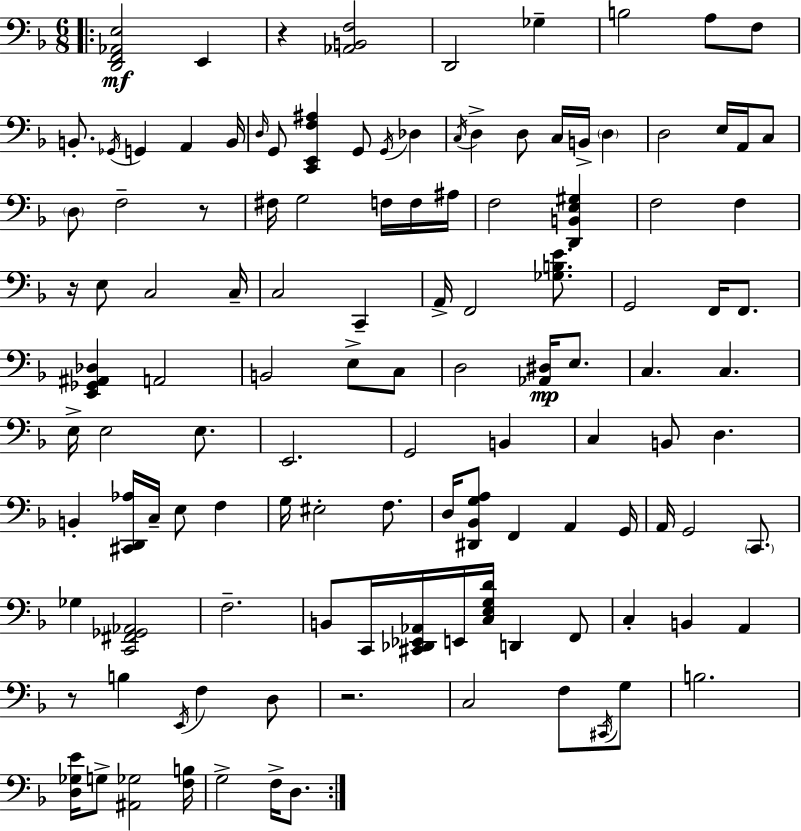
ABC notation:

X:1
T:
M:6/8
L:1/8
K:F clef=bass
|: !mf![D,,F,,_A,,E,]4 E,,2 | z2 [_A,,=B,,F,]4 | D,,4 !tenuto!_G,2 | =B,4 A, F, |
.=B,,3/2 {/_G,,/2} =G,,2 A,,2 =B,,/2 | {D,/2} G,, [C,,E,,F,^A,]2 G,, {/G,,/2} _D,2 | {/C,/2} !accent!D,2 D, C,/2 !accent!=B,,/2 D,2 | D,4 E,/2 A,,/2 C, |
D, !tenuto!F,4 z | ^F,/2 G,4 =F,/2 =F,/2 ^A,/2 | F,4 [D,,=B,,E,^G,]2 | F,4 F,2 |
z/2 E, C,4 !tenuto!C,/2 | C,4 !tenuto!C,,2 | !accent!A,,/2 F,,4 [_G,=B,E]3/2 | G,,4 F,,/2 F,,3/2 |
[E,,_G,,^A,,_D,]2 =A,,4 | =B,,4 !accent!E, C, | D,4 !mp![_A,,^D,]/2 E,3/2 | C,3 C,3 |
!accent!E,/2 E,4 E,3/2 | E,,6 | G,,4 =B,,2 | C,2 =B,, D,3 |
.=B,,2 [^C,,D,,_A,]/2 !tenuto!=C,/2 E, F,2 | G,/2 .^E,4 F,3/2 | D,/2 [^D,,B,,G,A,] F,,2 A,,2 G,,/2 | A,,/2 G,,4 C,,3/2 |
_G,2 [C,,^F,,_G,,_A,,]4 | !tenuto!F,6 | =B,, C,,/2 [^C,,_D,,_E,,_A,,]/2 =E,,/2 [=C,=E,G,=D]/2 =D,,2 F,, | .C,2 =B,,2 A,,2 |
z =B,2 {/E,,/2} F,2 D, | z6 | C,4 F, {/^C,,/2} G, | =B,6 |
[D,_G,E]/2 !accent!=G, [^A,,_G,]4 [F,=B,]/2 | !accent!G,4 !accent!F,/2 D,3/2 :|